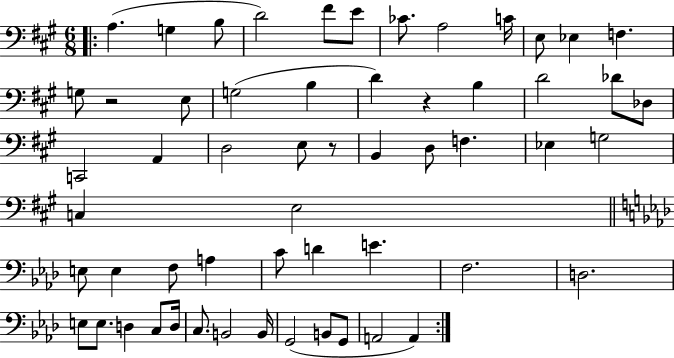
A3/q. G3/q B3/e D4/h F#4/e E4/e Cb4/e. A3/h C4/s E3/e Eb3/q F3/q. G3/e R/h E3/e G3/h B3/q D4/q R/q B3/q D4/h Db4/e Db3/e C2/h A2/q D3/h E3/e R/e B2/q D3/e F3/q. Eb3/q G3/h C3/q E3/h E3/e E3/q F3/e A3/q C4/e D4/q E4/q. F3/h. D3/h. E3/e E3/e. D3/q C3/e D3/s C3/e. B2/h B2/s G2/h B2/e G2/e A2/h A2/q